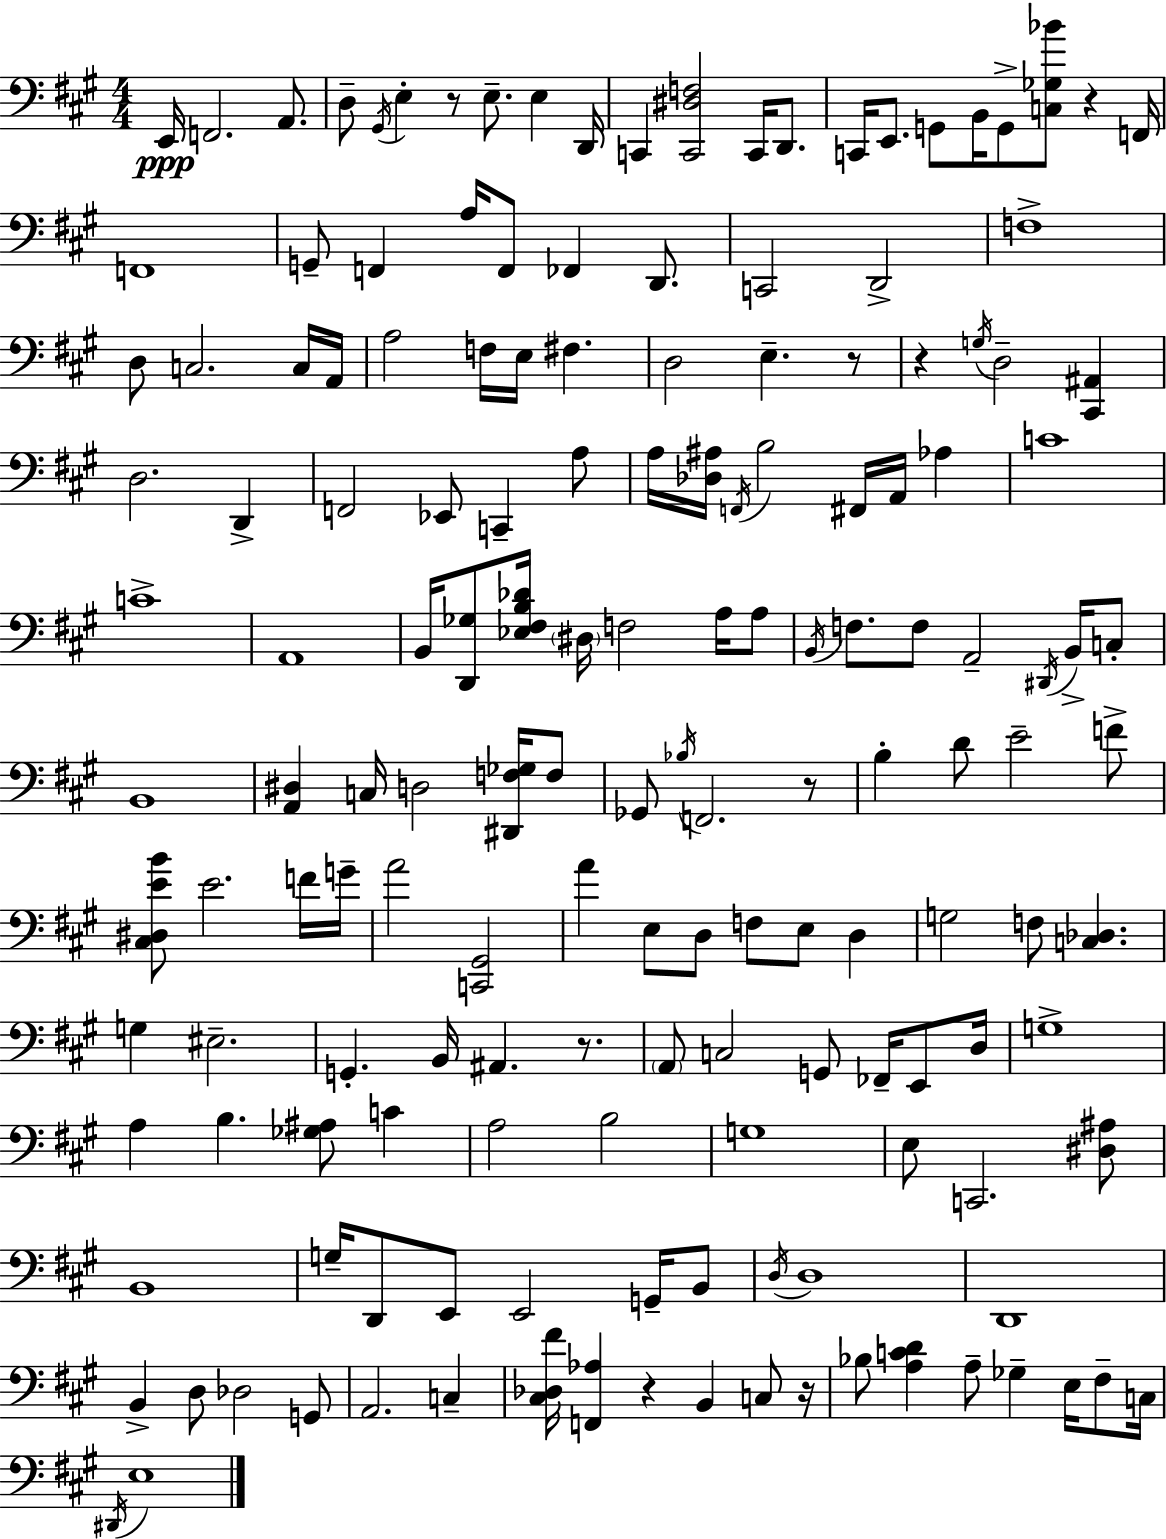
E2/s F2/h. A2/e. D3/e {G#2/s} E3/q R/e E3/e. E3/q D2/s C2/q [C2,D#3,F3]/h C2/s D2/e. C2/s E2/e. G2/e B2/s G2/e [C3,Gb3,Bb4]/e R/q F2/s F2/w G2/e F2/q A3/s F2/e Fb2/q D2/e. C2/h D2/h F3/w D3/e C3/h. C3/s A2/s A3/h F3/s E3/s F#3/q. D3/h E3/q. R/e R/q {G3/s} D3/h [C#2,A#2]/q D3/h. D2/q F2/h Eb2/e C2/q A3/e A3/s [Db3,A#3]/s {F2/s} B3/h F#2/s A2/s Ab3/q C4/w C4/w A2/w B2/s [D2,Gb3]/e [Eb3,F#3,B3,Db4]/s D#3/s F3/h A3/s A3/e {B2/s} F3/e. F3/e A2/h {D#2/s} B2/s C3/e B2/w [A2,D#3]/q C3/s D3/h [D#2,F3,Gb3]/s F3/e Gb2/e {Bb3/s} F2/h. R/e B3/q D4/e E4/h F4/e [C#3,D#3,E4,B4]/e E4/h. F4/s G4/s A4/h [C2,G#2]/h A4/q E3/e D3/e F3/e E3/e D3/q G3/h F3/e [C3,Db3]/q. G3/q E#3/h. G2/q. B2/s A#2/q. R/e. A2/e C3/h G2/e Fb2/s E2/e D3/s G3/w A3/q B3/q. [Gb3,A#3]/e C4/q A3/h B3/h G3/w E3/e C2/h. [D#3,A#3]/e B2/w G3/s D2/e E2/e E2/h G2/s B2/e {D3/s} D3/w D2/w B2/q D3/e Db3/h G2/e A2/h. C3/q [C#3,Db3,F#4]/s [F2,Ab3]/q R/q B2/q C3/e R/s Bb3/e [A3,C4,D4]/q A3/e Gb3/q E3/s F#3/e C3/s {D#2/s} E3/w